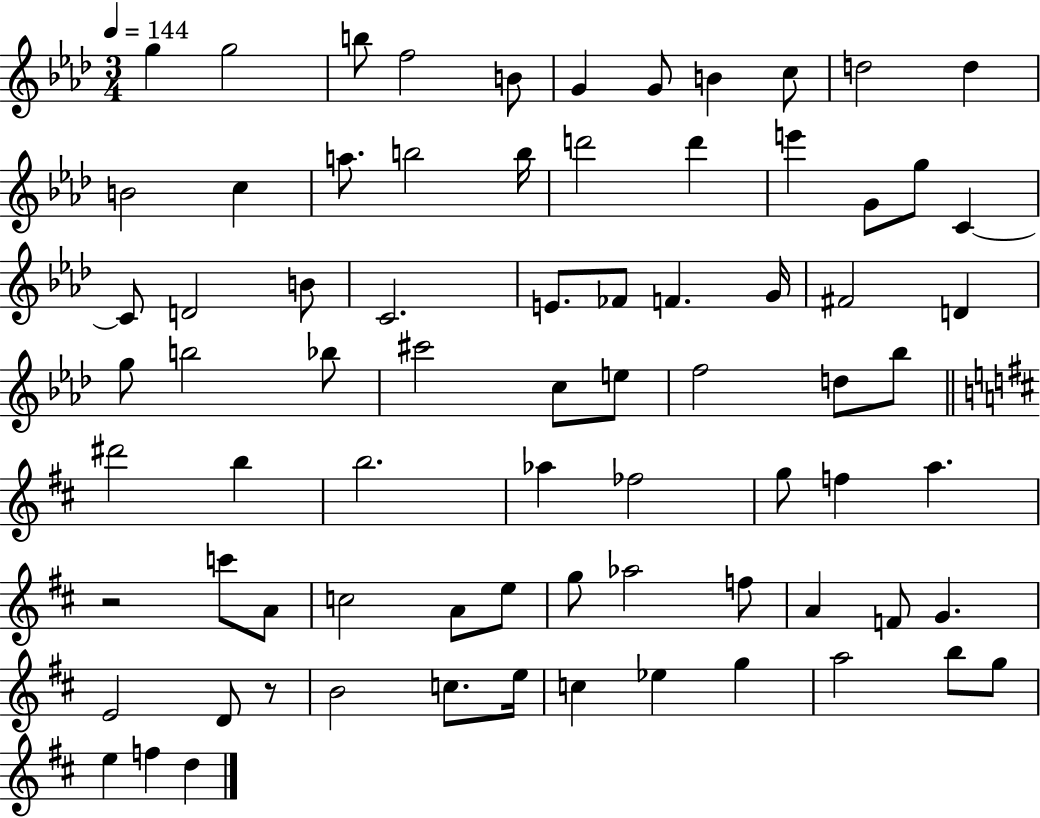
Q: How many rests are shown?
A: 2